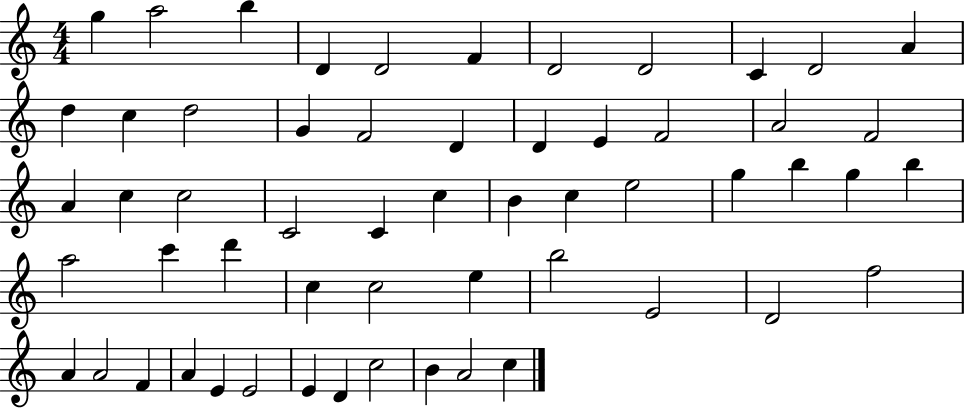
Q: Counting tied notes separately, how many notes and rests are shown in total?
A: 57